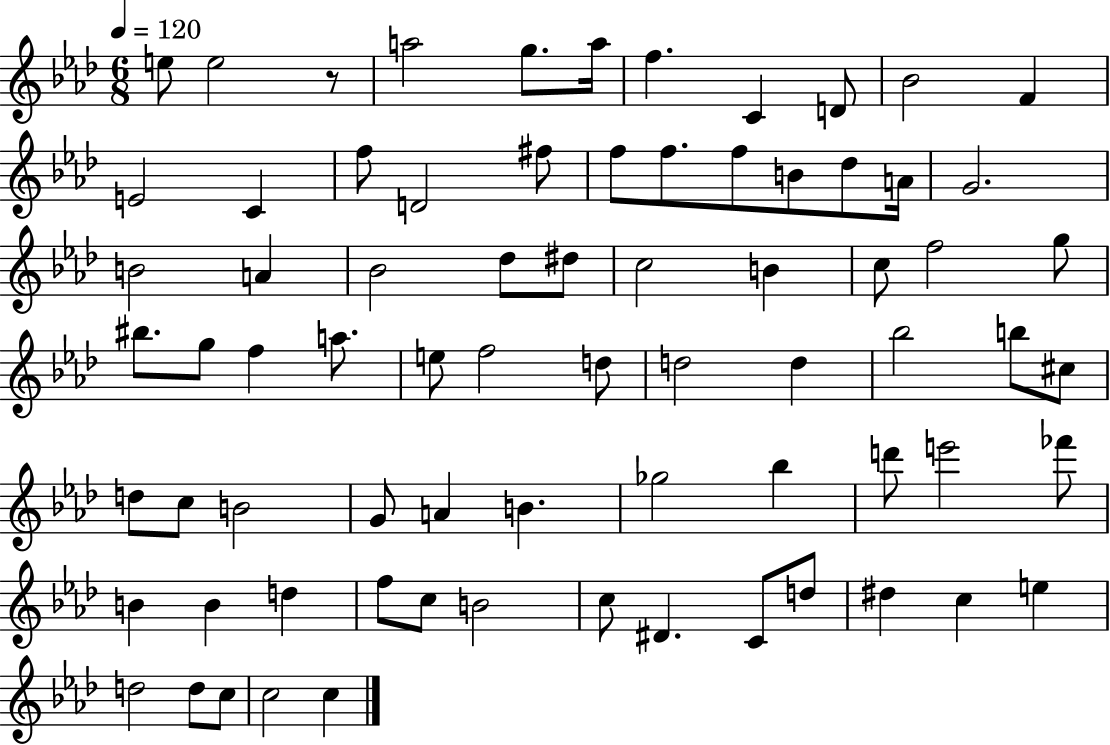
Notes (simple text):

E5/e E5/h R/e A5/h G5/e. A5/s F5/q. C4/q D4/e Bb4/h F4/q E4/h C4/q F5/e D4/h F#5/e F5/e F5/e. F5/e B4/e Db5/e A4/s G4/h. B4/h A4/q Bb4/h Db5/e D#5/e C5/h B4/q C5/e F5/h G5/e B#5/e. G5/e F5/q A5/e. E5/e F5/h D5/e D5/h D5/q Bb5/h B5/e C#5/e D5/e C5/e B4/h G4/e A4/q B4/q. Gb5/h Bb5/q D6/e E6/h Fb6/e B4/q B4/q D5/q F5/e C5/e B4/h C5/e D#4/q. C4/e D5/e D#5/q C5/q E5/q D5/h D5/e C5/e C5/h C5/q